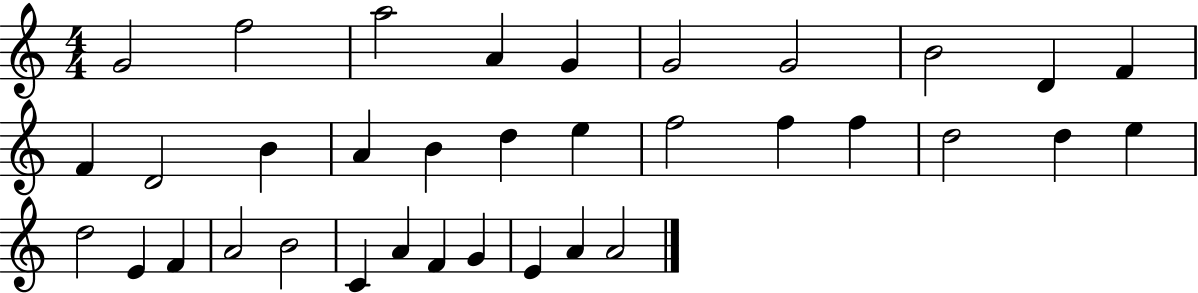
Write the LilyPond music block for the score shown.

{
  \clef treble
  \numericTimeSignature
  \time 4/4
  \key c \major
  g'2 f''2 | a''2 a'4 g'4 | g'2 g'2 | b'2 d'4 f'4 | \break f'4 d'2 b'4 | a'4 b'4 d''4 e''4 | f''2 f''4 f''4 | d''2 d''4 e''4 | \break d''2 e'4 f'4 | a'2 b'2 | c'4 a'4 f'4 g'4 | e'4 a'4 a'2 | \break \bar "|."
}